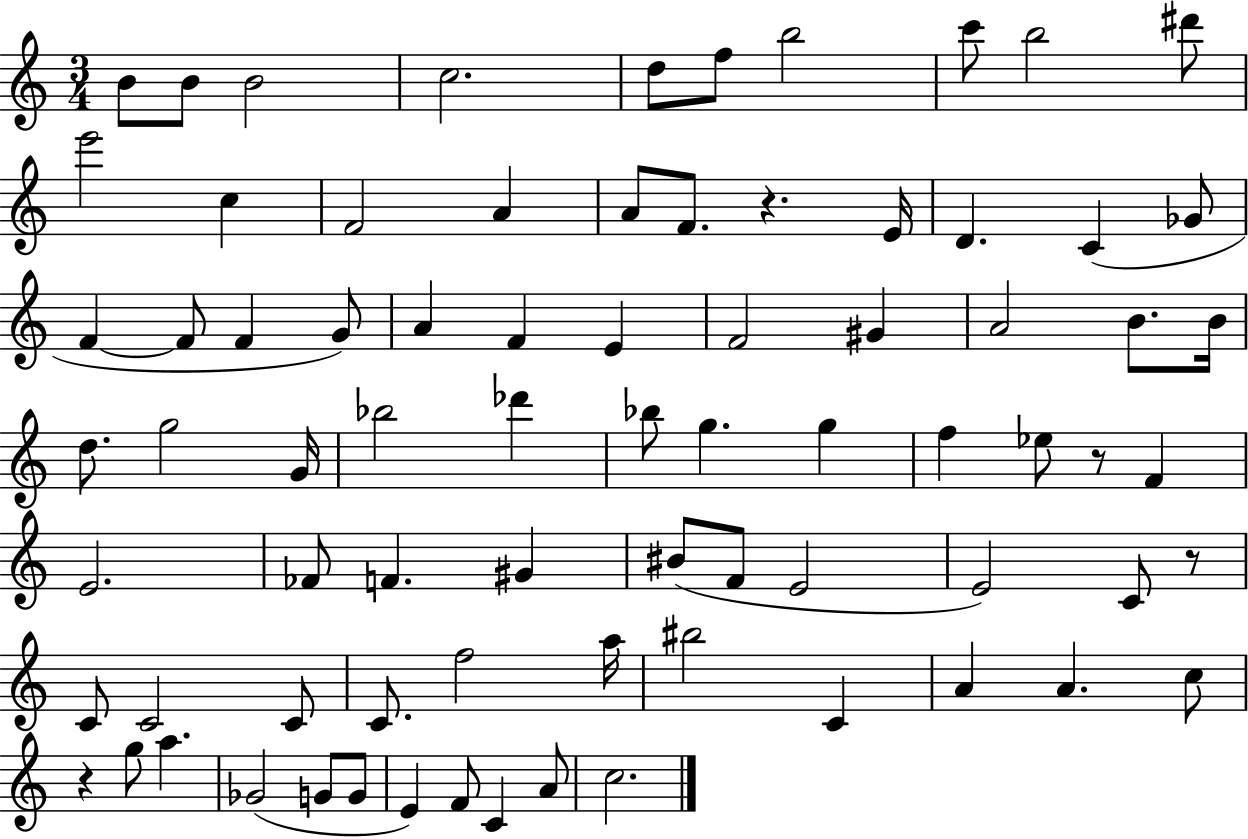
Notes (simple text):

B4/e B4/e B4/h C5/h. D5/e F5/e B5/h C6/e B5/h D#6/e E6/h C5/q F4/h A4/q A4/e F4/e. R/q. E4/s D4/q. C4/q Gb4/e F4/q F4/e F4/q G4/e A4/q F4/q E4/q F4/h G#4/q A4/h B4/e. B4/s D5/e. G5/h G4/s Bb5/h Db6/q Bb5/e G5/q. G5/q F5/q Eb5/e R/e F4/q E4/h. Fb4/e F4/q. G#4/q B#4/e F4/e E4/h E4/h C4/e R/e C4/e C4/h C4/e C4/e. F5/h A5/s B#5/h C4/q A4/q A4/q. C5/e R/q G5/e A5/q. Gb4/h G4/e G4/e E4/q F4/e C4/q A4/e C5/h.